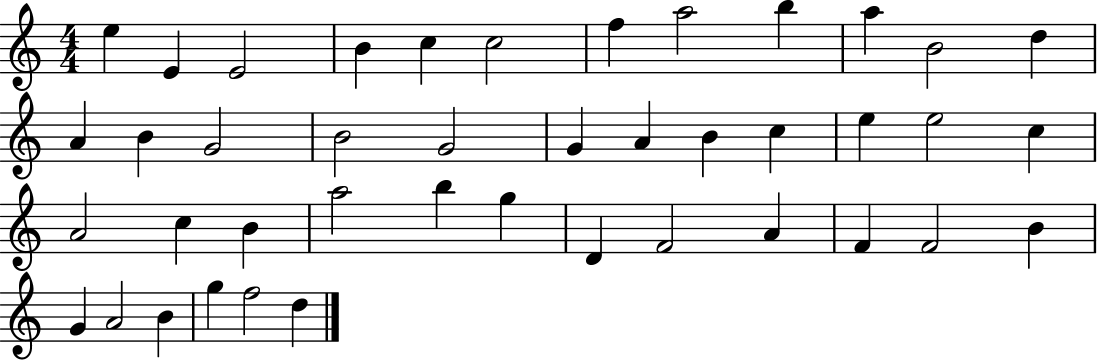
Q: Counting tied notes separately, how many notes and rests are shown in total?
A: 42